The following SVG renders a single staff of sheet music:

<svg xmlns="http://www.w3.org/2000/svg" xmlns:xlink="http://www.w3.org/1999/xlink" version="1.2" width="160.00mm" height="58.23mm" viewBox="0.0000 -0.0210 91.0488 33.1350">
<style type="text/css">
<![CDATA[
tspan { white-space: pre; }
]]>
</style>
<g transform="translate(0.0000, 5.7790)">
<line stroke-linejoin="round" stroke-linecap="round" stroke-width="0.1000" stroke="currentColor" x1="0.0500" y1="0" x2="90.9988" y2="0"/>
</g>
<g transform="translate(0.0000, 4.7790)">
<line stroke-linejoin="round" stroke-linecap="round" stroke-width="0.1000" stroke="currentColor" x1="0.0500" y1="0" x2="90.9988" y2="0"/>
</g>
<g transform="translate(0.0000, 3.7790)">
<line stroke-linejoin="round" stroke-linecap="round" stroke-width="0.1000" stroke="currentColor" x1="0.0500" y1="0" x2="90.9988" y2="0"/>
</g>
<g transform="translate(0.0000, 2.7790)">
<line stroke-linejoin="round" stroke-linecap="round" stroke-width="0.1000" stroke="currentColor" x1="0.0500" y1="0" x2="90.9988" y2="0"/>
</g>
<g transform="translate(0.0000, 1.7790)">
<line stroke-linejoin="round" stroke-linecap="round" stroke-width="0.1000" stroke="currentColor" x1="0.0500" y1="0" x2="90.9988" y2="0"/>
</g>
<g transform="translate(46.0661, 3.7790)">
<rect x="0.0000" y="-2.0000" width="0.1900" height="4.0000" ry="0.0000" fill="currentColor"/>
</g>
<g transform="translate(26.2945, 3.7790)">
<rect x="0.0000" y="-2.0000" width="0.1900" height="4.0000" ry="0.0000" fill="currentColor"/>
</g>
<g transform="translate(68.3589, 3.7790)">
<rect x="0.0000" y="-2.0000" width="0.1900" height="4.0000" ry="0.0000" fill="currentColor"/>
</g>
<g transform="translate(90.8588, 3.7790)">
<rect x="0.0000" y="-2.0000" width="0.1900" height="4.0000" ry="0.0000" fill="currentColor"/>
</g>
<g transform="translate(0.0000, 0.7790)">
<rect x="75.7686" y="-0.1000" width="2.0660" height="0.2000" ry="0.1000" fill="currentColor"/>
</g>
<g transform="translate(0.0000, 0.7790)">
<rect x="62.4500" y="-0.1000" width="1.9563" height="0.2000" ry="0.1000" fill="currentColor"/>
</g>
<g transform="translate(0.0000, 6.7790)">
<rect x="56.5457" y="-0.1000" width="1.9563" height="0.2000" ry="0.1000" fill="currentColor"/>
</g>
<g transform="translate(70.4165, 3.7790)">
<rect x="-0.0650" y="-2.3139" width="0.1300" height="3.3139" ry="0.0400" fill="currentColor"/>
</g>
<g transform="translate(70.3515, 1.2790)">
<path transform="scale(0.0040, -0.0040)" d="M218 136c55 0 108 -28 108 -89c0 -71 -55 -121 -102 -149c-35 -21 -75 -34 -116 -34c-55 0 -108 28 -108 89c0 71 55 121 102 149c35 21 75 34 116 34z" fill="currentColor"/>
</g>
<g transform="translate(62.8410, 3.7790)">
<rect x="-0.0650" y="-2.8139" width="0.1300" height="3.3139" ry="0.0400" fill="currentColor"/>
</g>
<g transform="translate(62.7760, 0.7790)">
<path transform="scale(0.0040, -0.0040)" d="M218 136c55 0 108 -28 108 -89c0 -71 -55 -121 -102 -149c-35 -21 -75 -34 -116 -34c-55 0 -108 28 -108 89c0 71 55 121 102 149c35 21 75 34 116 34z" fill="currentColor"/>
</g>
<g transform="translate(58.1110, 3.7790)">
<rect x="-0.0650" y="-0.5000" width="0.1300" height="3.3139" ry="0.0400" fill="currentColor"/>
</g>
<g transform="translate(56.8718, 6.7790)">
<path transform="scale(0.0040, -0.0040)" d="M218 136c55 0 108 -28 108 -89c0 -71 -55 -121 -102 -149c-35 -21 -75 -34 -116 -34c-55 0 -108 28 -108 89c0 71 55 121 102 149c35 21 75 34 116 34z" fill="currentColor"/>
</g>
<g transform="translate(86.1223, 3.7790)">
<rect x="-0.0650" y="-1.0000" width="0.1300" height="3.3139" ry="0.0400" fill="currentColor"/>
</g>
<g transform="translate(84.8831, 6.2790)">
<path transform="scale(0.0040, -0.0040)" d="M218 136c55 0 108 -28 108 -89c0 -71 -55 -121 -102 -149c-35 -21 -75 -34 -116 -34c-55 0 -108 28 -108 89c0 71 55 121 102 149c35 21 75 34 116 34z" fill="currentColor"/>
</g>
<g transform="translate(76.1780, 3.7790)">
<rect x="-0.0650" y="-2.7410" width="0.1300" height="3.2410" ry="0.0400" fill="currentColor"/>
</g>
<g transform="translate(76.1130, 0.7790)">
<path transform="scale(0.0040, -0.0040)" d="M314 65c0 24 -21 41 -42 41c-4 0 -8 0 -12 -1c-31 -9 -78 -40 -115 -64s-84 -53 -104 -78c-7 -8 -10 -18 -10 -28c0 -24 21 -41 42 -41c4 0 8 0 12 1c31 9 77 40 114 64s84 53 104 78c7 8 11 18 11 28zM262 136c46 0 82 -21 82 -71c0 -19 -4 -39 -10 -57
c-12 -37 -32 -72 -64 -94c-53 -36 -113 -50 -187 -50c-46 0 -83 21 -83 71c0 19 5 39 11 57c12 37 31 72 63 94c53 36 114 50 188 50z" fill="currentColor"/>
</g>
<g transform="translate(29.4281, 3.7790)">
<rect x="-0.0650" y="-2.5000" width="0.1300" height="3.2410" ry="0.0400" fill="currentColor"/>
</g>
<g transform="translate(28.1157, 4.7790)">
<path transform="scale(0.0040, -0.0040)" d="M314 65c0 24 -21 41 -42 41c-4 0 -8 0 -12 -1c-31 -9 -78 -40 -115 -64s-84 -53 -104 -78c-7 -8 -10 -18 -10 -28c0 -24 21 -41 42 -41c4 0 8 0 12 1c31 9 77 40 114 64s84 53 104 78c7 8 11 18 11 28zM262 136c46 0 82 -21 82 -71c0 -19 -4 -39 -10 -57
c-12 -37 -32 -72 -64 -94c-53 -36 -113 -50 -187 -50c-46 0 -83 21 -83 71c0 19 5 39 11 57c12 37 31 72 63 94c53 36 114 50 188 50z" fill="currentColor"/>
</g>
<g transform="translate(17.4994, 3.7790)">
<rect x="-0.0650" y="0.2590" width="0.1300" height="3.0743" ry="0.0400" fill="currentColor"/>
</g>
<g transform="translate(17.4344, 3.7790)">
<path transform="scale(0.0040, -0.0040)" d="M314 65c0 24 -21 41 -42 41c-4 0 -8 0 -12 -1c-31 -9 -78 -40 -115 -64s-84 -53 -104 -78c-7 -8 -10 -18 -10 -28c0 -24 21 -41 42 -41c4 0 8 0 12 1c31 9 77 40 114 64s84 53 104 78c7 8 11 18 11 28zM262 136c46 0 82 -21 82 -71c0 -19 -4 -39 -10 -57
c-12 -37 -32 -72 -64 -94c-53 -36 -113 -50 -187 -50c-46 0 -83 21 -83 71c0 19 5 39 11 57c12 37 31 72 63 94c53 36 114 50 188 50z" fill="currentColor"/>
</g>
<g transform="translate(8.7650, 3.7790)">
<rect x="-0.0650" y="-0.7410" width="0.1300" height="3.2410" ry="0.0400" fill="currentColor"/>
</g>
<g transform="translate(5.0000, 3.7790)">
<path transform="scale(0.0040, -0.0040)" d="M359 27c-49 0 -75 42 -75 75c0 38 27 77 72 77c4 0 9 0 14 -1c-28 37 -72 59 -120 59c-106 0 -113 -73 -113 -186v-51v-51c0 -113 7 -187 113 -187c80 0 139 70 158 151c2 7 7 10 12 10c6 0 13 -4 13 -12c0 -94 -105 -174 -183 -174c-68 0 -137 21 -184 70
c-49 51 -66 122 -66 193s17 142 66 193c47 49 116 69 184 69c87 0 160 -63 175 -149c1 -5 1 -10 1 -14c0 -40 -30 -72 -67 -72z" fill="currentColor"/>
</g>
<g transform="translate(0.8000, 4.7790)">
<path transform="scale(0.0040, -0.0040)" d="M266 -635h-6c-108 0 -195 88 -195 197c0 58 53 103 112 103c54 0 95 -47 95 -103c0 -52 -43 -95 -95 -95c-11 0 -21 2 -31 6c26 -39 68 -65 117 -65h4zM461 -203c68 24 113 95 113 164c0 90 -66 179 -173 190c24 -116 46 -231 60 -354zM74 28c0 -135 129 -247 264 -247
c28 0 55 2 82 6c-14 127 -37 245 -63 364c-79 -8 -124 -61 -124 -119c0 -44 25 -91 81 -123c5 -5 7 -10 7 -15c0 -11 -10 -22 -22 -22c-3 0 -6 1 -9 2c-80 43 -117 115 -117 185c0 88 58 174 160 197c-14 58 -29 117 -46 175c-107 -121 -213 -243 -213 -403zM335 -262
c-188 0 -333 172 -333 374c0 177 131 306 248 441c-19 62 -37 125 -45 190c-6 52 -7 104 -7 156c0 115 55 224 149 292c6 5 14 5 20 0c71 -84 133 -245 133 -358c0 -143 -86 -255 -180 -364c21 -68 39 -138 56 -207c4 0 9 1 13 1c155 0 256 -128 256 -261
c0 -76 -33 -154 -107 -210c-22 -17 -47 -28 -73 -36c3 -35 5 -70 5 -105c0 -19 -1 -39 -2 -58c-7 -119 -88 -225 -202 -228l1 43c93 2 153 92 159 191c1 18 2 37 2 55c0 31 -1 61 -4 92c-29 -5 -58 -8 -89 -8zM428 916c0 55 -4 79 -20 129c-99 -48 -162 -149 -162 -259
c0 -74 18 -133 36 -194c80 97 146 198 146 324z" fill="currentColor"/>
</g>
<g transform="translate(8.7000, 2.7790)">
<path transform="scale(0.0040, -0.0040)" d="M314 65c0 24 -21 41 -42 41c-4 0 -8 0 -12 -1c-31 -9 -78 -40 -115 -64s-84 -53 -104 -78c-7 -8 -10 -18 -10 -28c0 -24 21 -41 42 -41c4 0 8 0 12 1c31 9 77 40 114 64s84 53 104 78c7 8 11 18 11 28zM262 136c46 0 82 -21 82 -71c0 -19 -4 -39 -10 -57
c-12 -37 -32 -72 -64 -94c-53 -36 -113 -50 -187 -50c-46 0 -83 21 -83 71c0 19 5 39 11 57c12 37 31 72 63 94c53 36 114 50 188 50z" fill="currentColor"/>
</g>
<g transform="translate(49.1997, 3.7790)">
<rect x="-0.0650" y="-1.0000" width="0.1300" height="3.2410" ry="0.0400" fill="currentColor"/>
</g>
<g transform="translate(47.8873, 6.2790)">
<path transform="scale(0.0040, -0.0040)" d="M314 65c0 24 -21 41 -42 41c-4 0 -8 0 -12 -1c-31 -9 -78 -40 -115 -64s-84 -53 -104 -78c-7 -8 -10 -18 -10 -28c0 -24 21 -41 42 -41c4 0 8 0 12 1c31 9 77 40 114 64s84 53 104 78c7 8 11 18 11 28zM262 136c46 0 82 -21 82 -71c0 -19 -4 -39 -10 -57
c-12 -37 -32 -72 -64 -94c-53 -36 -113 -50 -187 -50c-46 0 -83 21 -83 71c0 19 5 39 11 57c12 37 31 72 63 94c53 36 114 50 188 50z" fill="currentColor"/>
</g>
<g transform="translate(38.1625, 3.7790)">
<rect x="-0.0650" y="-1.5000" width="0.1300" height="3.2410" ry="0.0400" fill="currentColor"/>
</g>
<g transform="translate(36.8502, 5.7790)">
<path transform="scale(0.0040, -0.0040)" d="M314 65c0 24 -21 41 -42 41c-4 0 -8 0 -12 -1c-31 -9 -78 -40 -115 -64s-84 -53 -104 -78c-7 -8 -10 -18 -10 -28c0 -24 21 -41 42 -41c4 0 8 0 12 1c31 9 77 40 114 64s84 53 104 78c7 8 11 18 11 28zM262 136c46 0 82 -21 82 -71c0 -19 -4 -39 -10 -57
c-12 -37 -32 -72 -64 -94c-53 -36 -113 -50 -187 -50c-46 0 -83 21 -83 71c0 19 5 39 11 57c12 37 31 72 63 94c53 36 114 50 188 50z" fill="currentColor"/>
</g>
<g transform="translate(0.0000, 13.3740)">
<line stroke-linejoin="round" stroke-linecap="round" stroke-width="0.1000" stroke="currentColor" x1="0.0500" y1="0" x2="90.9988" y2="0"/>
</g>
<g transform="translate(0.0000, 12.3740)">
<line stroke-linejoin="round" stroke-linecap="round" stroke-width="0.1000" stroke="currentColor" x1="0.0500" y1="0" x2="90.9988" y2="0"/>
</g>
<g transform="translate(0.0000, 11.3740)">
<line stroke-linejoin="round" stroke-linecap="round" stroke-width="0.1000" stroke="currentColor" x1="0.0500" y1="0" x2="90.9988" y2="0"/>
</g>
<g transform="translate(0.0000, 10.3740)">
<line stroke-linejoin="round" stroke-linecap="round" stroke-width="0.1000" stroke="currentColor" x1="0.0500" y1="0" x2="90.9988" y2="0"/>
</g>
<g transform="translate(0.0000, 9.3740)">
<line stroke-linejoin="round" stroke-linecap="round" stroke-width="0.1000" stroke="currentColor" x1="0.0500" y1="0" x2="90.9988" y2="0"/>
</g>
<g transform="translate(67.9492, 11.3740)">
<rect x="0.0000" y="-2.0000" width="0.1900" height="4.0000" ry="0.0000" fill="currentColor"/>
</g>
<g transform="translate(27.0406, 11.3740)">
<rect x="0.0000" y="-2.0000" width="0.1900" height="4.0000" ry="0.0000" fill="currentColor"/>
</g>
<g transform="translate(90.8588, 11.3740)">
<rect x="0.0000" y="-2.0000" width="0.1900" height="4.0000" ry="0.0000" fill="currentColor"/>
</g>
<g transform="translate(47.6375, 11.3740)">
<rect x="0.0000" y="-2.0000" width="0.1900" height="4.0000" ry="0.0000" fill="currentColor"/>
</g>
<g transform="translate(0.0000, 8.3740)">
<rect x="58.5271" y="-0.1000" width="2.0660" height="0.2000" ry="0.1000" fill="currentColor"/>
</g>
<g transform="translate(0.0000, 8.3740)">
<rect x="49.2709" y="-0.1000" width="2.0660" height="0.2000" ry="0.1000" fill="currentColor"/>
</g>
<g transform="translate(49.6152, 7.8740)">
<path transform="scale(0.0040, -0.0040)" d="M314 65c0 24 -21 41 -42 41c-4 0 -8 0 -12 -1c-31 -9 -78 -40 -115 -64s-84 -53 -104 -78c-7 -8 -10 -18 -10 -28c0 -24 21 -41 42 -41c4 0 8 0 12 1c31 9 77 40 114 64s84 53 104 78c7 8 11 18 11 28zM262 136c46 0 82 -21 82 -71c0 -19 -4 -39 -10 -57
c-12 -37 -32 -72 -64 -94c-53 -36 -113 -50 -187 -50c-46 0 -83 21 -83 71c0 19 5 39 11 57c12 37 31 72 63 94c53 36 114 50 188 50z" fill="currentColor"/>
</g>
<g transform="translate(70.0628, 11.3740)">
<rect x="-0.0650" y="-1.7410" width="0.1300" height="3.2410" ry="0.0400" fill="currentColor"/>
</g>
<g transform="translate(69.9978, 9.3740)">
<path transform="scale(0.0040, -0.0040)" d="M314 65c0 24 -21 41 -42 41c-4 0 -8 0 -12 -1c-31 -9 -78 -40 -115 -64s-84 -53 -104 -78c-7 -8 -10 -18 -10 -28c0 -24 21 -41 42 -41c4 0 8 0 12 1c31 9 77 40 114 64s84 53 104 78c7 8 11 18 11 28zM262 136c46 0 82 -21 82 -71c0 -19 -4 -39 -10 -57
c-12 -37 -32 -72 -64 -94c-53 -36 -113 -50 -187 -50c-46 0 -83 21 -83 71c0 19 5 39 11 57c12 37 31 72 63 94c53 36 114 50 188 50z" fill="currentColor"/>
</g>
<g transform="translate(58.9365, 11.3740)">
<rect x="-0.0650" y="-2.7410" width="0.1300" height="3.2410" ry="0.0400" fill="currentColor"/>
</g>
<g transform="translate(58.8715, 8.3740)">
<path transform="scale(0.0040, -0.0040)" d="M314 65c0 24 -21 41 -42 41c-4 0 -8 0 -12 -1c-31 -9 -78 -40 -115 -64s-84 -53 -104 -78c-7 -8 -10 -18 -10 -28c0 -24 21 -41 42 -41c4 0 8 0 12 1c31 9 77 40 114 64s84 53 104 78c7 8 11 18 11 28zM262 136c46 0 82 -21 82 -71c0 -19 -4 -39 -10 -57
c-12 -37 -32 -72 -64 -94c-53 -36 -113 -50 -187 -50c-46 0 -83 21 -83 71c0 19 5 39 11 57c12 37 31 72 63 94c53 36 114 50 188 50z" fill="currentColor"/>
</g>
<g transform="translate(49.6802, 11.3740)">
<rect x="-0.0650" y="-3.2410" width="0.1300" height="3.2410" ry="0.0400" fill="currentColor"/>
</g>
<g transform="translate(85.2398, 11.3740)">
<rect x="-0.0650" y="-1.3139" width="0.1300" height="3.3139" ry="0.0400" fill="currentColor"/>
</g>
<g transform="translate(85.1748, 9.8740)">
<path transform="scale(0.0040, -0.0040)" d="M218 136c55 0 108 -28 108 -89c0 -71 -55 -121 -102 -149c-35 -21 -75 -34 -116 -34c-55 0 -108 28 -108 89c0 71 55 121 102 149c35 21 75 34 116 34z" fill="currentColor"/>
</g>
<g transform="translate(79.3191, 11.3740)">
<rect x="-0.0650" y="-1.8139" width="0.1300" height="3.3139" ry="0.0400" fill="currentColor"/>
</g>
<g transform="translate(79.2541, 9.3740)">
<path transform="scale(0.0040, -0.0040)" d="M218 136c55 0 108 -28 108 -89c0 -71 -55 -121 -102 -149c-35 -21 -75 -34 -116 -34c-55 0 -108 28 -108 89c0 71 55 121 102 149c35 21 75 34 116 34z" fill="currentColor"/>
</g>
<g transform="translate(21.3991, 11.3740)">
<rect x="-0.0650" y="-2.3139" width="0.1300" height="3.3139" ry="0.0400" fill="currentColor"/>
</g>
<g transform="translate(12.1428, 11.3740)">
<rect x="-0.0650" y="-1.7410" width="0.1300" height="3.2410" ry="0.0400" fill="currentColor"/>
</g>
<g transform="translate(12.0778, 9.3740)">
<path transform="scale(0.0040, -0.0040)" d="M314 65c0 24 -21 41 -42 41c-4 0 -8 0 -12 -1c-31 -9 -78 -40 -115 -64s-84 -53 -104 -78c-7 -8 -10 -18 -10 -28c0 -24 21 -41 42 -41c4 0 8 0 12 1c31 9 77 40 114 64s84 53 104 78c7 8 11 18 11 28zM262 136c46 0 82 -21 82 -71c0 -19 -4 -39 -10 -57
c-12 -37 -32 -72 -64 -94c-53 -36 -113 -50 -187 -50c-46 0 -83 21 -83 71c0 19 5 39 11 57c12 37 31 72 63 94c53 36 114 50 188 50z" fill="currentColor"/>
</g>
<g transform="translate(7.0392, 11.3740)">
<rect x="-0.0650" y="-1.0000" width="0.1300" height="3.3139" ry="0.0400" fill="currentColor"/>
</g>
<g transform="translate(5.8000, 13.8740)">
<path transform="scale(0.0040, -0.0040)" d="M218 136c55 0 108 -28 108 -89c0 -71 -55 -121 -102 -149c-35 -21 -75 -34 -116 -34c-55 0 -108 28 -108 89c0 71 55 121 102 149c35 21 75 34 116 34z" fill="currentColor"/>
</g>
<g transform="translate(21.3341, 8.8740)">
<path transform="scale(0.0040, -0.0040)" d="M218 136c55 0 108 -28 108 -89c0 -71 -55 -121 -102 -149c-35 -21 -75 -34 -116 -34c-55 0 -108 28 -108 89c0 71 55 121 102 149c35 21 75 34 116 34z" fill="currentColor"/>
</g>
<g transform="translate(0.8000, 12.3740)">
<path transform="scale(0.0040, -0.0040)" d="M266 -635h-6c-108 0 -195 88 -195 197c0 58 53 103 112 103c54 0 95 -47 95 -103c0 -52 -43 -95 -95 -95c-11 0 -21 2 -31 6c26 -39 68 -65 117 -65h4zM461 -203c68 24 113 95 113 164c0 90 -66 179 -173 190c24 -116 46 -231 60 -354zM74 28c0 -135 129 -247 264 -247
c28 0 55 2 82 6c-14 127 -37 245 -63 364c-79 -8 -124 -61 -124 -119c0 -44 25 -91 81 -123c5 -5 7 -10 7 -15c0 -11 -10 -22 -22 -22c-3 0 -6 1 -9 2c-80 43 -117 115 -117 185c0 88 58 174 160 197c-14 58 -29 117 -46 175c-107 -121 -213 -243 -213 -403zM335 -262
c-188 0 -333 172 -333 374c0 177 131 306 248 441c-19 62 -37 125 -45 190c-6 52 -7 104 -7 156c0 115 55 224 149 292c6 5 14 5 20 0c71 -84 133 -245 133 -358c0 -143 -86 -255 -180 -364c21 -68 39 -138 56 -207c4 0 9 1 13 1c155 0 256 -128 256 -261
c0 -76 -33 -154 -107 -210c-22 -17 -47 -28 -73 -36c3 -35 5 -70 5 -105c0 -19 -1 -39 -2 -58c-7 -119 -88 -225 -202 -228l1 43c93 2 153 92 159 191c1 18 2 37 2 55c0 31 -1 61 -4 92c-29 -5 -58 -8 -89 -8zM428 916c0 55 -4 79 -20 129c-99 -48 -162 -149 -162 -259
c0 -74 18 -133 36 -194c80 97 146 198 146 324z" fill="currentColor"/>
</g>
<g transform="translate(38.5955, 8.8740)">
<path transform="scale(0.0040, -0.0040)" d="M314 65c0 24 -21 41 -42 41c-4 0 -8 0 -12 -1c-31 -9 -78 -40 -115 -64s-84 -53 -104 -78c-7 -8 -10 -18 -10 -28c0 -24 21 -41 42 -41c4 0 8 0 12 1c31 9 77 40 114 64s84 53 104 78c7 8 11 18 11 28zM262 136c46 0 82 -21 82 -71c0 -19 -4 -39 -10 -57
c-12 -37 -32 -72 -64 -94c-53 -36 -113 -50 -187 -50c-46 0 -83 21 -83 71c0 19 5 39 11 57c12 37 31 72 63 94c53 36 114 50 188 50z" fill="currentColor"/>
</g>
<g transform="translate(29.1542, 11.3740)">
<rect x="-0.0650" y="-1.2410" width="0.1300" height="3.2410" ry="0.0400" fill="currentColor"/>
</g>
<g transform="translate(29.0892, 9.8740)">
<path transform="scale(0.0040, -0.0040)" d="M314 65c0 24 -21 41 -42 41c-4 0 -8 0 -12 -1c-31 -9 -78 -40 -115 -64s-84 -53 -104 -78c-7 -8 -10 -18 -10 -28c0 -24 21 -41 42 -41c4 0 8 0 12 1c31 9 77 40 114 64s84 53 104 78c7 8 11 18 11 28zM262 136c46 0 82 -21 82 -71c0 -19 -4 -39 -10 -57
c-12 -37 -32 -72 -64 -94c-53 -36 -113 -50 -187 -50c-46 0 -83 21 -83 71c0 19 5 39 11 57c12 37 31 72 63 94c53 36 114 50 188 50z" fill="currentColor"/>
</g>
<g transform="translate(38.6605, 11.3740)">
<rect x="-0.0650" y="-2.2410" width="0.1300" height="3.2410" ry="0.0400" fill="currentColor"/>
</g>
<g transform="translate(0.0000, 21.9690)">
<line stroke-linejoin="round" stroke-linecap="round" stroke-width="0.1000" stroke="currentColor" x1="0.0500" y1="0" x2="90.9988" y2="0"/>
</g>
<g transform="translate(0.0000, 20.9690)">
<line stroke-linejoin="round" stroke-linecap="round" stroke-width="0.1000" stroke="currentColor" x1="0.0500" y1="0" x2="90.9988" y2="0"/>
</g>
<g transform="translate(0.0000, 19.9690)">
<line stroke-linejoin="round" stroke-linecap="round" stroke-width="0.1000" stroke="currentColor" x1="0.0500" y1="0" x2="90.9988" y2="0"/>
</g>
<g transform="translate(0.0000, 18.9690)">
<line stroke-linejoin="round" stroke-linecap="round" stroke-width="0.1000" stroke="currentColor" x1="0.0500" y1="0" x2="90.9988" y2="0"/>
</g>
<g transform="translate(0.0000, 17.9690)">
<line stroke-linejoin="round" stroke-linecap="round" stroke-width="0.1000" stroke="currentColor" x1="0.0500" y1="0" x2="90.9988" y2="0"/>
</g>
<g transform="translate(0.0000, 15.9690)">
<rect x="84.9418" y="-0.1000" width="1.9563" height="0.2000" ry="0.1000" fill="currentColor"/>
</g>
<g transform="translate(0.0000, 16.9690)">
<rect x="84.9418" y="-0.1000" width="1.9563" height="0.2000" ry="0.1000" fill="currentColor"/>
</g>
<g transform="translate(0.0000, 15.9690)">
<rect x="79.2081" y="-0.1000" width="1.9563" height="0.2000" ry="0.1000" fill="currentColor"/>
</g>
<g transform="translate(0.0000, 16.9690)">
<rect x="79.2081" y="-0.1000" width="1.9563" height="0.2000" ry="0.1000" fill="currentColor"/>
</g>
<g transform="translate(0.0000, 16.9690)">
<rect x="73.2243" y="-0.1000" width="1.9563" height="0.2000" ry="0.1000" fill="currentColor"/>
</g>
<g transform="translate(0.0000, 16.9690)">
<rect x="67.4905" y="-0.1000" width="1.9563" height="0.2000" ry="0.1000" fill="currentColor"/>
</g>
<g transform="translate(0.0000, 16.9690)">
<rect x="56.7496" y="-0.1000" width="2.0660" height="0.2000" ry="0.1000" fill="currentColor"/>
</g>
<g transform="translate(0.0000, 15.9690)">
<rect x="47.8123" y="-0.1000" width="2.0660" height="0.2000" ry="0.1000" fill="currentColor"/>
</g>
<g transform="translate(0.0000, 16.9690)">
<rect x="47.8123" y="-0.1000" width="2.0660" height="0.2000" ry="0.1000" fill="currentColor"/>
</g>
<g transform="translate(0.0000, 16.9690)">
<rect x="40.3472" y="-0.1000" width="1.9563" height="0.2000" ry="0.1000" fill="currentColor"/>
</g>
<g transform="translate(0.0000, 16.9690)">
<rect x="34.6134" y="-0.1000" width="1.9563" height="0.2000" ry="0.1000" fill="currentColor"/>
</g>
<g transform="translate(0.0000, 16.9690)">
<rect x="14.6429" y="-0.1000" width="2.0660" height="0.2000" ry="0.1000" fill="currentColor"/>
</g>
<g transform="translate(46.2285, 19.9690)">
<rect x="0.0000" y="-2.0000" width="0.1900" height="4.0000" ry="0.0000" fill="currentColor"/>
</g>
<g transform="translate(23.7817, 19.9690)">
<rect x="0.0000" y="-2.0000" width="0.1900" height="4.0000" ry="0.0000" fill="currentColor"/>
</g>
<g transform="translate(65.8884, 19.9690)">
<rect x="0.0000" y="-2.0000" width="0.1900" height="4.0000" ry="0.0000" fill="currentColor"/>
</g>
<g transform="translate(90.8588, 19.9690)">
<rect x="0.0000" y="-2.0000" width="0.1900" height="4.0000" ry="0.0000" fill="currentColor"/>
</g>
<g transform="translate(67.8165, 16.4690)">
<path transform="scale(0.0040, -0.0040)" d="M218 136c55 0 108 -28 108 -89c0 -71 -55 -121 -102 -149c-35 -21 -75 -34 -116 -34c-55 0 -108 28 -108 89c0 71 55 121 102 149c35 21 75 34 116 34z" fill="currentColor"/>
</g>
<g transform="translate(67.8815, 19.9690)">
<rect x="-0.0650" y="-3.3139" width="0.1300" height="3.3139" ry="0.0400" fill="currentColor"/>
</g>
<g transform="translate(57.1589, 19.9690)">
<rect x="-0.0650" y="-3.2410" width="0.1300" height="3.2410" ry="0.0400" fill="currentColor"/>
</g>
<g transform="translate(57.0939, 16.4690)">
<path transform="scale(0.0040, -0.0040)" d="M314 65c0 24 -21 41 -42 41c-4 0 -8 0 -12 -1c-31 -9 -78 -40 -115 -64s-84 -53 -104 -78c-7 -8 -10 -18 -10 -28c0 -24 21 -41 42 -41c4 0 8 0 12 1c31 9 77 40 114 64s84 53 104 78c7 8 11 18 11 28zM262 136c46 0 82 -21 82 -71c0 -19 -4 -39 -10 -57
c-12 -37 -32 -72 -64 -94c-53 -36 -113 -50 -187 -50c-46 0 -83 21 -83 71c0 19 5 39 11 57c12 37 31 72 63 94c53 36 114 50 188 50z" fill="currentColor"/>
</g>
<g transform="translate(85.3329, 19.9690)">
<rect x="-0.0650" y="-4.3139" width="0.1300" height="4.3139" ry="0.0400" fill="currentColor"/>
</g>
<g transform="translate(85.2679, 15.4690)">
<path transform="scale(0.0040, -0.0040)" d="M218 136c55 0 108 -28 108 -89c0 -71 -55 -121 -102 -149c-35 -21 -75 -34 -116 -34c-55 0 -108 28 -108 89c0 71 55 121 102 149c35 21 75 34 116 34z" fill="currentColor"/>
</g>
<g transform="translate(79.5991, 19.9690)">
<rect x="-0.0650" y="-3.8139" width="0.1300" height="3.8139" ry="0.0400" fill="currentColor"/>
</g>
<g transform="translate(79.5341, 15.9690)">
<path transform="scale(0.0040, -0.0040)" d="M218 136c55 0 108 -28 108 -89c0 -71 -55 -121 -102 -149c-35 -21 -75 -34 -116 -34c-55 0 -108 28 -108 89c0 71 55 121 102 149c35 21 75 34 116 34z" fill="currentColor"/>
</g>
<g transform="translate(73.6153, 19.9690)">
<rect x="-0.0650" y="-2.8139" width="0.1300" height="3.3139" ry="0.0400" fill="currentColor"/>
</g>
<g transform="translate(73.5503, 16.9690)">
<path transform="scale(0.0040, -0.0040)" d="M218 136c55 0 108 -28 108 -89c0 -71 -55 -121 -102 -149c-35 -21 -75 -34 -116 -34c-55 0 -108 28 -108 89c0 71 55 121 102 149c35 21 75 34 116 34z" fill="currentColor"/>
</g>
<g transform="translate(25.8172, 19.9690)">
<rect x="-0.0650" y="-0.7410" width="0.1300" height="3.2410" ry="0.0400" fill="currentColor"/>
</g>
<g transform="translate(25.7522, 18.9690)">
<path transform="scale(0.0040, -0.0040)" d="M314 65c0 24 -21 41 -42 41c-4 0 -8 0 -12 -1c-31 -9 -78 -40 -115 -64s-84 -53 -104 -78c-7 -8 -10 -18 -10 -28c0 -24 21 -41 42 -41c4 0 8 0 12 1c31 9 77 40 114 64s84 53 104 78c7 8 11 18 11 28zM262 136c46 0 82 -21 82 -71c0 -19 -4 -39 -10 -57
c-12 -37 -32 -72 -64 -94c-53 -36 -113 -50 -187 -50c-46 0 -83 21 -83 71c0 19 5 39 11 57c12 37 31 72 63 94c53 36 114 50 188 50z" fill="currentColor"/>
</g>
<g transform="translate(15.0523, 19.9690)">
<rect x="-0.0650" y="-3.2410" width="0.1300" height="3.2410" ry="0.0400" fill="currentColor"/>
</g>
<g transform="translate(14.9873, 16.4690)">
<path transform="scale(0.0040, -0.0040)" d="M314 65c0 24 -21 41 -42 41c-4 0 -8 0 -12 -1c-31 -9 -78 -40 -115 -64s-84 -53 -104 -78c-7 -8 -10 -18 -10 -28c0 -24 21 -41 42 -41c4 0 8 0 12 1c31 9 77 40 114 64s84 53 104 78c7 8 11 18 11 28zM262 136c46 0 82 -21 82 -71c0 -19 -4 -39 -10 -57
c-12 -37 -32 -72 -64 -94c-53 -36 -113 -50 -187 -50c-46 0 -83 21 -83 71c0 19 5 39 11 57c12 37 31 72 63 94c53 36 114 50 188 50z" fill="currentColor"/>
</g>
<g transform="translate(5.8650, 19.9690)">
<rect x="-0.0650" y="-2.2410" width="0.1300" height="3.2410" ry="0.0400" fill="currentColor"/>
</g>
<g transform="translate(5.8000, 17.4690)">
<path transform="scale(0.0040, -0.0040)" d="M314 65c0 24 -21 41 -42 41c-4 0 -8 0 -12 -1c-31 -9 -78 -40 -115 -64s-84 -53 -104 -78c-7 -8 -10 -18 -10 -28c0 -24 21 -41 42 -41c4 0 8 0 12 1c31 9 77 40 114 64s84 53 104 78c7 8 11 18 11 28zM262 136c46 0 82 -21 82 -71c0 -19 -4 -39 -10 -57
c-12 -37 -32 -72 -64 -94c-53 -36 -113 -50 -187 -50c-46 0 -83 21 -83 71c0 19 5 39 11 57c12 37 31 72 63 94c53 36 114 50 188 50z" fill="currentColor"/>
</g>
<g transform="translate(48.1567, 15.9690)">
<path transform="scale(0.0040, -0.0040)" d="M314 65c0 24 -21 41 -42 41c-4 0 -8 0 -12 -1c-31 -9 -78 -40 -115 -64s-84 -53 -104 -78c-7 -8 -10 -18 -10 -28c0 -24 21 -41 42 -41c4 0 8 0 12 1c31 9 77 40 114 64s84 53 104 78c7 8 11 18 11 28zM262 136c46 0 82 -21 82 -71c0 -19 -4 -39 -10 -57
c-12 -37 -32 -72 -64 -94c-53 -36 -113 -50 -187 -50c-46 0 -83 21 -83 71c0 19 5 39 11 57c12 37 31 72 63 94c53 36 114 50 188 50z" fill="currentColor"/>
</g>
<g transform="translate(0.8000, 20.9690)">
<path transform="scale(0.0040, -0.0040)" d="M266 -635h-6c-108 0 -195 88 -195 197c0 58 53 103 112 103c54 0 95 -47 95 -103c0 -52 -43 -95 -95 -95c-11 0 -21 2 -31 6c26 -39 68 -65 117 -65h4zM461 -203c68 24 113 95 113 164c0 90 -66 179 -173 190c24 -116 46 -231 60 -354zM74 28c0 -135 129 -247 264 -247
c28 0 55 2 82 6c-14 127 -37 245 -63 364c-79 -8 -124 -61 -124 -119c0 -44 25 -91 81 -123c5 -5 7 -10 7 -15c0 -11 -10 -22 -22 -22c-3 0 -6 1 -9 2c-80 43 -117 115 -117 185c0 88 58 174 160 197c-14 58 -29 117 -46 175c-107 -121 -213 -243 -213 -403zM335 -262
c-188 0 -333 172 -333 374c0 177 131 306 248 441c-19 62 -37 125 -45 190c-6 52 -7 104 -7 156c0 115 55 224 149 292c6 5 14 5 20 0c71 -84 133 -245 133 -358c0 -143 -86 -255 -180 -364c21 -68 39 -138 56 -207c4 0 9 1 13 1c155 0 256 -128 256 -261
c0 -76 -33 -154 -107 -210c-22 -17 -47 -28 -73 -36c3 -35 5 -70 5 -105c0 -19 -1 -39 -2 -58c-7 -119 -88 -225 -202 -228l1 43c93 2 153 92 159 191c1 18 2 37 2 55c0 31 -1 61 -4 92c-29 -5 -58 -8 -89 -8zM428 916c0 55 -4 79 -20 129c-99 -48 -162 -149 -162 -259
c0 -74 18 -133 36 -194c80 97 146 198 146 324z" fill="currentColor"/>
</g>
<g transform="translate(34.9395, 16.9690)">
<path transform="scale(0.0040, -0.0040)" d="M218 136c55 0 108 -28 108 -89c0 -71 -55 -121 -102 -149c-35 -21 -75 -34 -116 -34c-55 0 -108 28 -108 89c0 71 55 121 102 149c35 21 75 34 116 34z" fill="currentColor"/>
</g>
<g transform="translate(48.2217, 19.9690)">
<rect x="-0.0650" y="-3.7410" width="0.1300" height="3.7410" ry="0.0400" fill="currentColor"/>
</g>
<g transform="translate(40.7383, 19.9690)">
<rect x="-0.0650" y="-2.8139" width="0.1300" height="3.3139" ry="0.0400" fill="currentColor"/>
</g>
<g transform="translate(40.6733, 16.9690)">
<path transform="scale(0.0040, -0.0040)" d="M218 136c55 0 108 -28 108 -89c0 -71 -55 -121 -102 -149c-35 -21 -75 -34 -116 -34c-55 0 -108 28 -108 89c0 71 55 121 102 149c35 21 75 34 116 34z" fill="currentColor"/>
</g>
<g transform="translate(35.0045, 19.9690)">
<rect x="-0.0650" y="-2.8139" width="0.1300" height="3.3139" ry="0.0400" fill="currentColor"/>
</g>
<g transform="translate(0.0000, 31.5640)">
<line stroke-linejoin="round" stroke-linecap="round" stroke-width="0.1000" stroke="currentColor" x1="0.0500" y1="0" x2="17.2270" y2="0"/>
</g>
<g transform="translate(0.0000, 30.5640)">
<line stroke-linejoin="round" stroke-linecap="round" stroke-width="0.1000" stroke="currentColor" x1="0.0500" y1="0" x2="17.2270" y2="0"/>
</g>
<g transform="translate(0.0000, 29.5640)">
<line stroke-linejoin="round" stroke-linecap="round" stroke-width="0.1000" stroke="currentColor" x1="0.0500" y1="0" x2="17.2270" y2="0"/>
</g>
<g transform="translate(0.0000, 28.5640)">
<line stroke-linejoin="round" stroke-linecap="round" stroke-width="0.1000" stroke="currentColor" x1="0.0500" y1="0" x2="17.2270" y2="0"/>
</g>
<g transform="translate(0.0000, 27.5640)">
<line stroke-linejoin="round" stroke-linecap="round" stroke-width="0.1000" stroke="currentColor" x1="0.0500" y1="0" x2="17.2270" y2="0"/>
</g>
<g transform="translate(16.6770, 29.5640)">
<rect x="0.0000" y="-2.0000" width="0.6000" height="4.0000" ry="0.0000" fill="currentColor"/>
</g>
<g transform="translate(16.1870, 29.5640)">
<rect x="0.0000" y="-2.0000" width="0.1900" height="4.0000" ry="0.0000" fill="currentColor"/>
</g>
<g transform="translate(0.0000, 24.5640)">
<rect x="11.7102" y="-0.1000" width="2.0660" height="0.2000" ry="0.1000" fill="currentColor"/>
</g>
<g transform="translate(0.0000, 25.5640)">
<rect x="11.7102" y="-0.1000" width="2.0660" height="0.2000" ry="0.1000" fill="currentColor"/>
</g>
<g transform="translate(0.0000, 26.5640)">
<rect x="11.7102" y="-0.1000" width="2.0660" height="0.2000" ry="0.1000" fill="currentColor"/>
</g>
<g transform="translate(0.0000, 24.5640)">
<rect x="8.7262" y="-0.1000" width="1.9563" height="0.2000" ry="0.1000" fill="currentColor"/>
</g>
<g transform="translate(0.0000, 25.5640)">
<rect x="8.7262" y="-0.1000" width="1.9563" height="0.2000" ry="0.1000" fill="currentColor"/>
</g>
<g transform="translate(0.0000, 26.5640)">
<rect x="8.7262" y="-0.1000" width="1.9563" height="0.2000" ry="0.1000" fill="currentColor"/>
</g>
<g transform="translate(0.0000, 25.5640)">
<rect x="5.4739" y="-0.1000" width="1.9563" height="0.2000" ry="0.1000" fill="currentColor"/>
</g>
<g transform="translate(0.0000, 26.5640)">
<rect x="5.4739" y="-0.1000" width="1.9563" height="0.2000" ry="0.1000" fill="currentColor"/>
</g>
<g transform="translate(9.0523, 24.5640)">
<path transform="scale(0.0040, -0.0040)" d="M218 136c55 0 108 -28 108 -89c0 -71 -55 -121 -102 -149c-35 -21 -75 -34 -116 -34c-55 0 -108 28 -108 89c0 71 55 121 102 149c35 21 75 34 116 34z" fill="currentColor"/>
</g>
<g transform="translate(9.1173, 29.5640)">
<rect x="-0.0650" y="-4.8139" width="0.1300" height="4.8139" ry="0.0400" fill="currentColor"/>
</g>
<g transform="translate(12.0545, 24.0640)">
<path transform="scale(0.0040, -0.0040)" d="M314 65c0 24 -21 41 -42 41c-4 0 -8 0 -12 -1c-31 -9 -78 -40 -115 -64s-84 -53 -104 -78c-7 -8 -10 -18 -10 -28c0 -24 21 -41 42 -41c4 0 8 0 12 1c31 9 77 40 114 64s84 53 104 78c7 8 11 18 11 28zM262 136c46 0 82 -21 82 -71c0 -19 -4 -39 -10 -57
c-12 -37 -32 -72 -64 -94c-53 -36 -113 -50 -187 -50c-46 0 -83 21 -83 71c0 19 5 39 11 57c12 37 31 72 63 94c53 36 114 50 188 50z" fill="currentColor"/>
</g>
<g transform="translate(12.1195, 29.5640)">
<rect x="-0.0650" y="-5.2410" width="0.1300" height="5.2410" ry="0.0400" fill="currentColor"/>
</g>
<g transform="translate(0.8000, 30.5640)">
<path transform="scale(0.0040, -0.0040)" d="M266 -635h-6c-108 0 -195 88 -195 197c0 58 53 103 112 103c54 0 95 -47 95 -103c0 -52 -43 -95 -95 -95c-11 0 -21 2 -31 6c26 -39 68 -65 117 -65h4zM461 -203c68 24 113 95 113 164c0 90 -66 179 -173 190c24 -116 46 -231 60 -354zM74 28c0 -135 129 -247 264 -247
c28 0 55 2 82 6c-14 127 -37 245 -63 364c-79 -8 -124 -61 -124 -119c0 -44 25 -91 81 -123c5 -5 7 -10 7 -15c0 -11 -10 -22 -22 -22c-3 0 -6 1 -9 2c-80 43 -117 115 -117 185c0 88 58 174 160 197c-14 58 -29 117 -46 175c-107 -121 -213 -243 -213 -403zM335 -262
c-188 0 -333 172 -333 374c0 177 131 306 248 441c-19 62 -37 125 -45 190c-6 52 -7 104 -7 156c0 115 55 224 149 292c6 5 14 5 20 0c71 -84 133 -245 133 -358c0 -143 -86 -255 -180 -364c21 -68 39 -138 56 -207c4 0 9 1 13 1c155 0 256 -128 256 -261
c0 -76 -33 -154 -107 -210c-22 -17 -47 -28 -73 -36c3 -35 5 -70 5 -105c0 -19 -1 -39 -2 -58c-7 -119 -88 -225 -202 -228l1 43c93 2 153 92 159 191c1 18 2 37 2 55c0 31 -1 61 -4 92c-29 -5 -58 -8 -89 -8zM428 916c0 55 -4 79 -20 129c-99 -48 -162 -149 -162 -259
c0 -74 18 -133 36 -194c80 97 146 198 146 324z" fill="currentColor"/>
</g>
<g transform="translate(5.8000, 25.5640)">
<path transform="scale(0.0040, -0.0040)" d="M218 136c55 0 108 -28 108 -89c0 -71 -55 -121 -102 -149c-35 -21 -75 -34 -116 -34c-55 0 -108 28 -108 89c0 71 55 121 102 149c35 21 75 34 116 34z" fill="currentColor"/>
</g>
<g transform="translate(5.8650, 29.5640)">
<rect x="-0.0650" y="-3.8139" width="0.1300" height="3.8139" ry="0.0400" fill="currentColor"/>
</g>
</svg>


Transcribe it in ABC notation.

X:1
T:
M:C
L:1/8
K:C
d4 B4 | G4 E4 | D4 C2 a2 | g2 a4 D2 |
D2 f4 g2 | e4 g4 | b4 a4 | f4 f2 e2 |
g4 b4 | d4 a2 a2 | c'4 b4 | b2 a2 c'2 d'2 |
c'2 e'2 f'4 |]